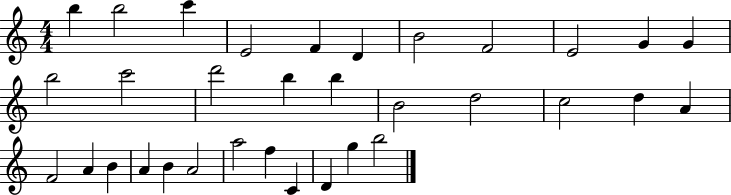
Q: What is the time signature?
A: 4/4